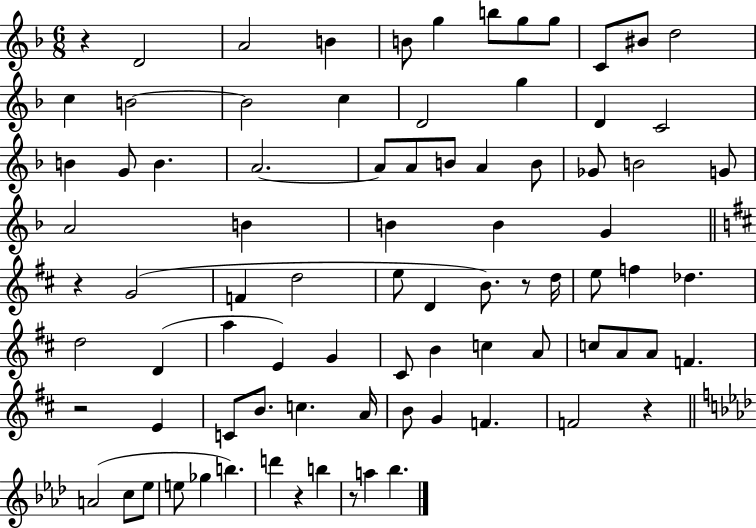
X:1
T:
M:6/8
L:1/8
K:F
z2 D4 | A4 =B2 | =B g2 =b g g | C ^B d4 |
c2 =B4- | =B4 c2 | D4 g2 | D2 C4 |
=B2 G =B3 | A6- | A A =B A2 =B | _G =B4 =G |
A4 =B2 | =B2 =B2 G2 ||
K:Bm
z2 (G4 | =F2 d4 | e D2 B3/2) z d/2 | e =f2 _d3 |
d4 (D2 | a2 E2) G2 | C B2 =c2 A | =c A A =F3 |
z4 E2 | =C B3/2 =c3 A/2 | B G2 =F3 | =F4 z2 ||
K:Ab
(=A4 c e | =e _g2 =b3) | =d'2 z2 =b2 | z =a2 b3 |]